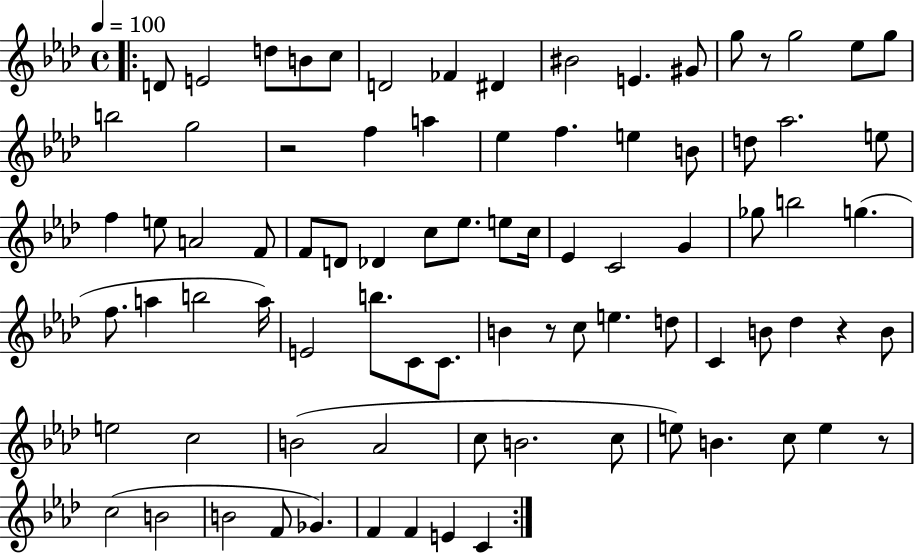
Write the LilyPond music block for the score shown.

{
  \clef treble
  \time 4/4
  \defaultTimeSignature
  \key aes \major
  \tempo 4 = 100
  \repeat volta 2 { \bar ".|:" d'8 e'2 d''8 b'8 c''8 | d'2 fes'4 dis'4 | bis'2 e'4. gis'8 | g''8 r8 g''2 ees''8 g''8 | \break b''2 g''2 | r2 f''4 a''4 | ees''4 f''4. e''4 b'8 | d''8 aes''2. e''8 | \break f''4 e''8 a'2 f'8 | f'8 d'8 des'4 c''8 ees''8. e''8 c''16 | ees'4 c'2 g'4 | ges''8 b''2 g''4.( | \break f''8. a''4 b''2 a''16) | e'2 b''8. c'8 c'8. | b'4 r8 c''8 e''4. d''8 | c'4 b'8 des''4 r4 b'8 | \break e''2 c''2 | b'2( aes'2 | c''8 b'2. c''8 | e''8) b'4. c''8 e''4 r8 | \break c''2( b'2 | b'2 f'8 ges'4.) | f'4 f'4 e'4 c'4 | }
}